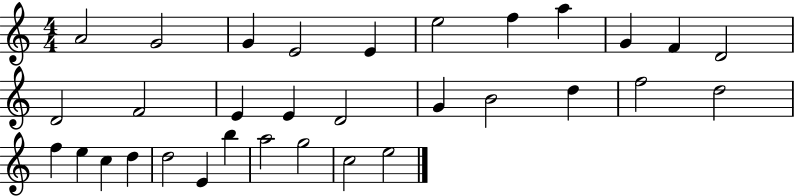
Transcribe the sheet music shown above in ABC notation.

X:1
T:
M:4/4
L:1/8
K:C
A4 G4 | G2 E4 E2 | e4 f2 a2 | G2 F2 D4 |
D4 F4 | E2 E2 D4 | G2 B4 d2 | f4 d4 |
f2 e2 c2 d2 | d4 E2 b2 | a4 g4 | c4 e4 |]